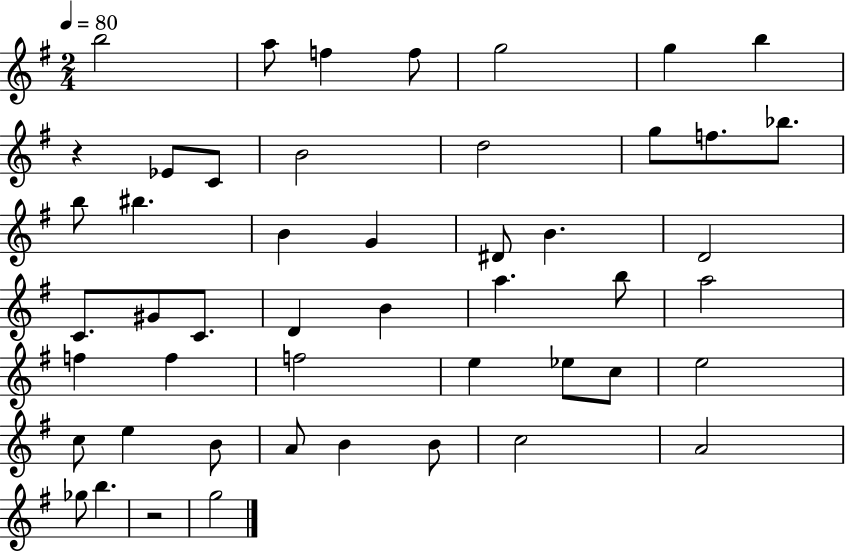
X:1
T:
M:2/4
L:1/8
Q:1/4=80
K:G
b4 | a =f2 =f | g4 | g2 b2 |
z2 _E C | B4 | d4 | g =f3/2 _b3/2 |
b ^b3 | B2 G2 | ^D B3 | D4 |
C3/2 ^G C3/2 | D2 B2 | a3 b | a4 |
=f2 =f2 | =f4 | e2 _e c | e4 |
c e2 B | A B2 B | c4 | A4 |
_g b3 | z4 | g4 |]